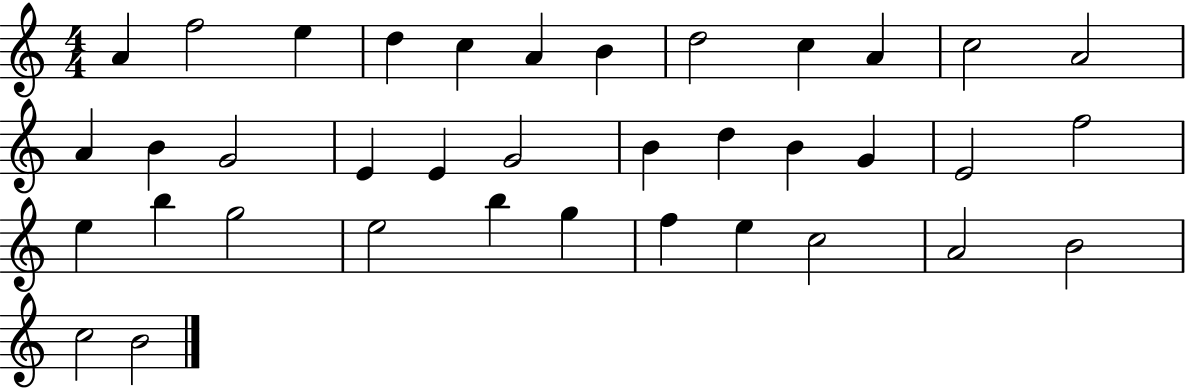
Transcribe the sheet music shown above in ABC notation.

X:1
T:
M:4/4
L:1/8
K:C
A2 f4 e2 | d2 c2 A2 B2 | d4 c2 A2 | c4 A4 |
A2 B2 G4 | E2 E2 G4 | B2 d2 B2 G2 | E4 f4 |
e2 b2 g4 | e4 b2 g2 | f2 e2 c4 | A4 B4 |
c4 B4 |]